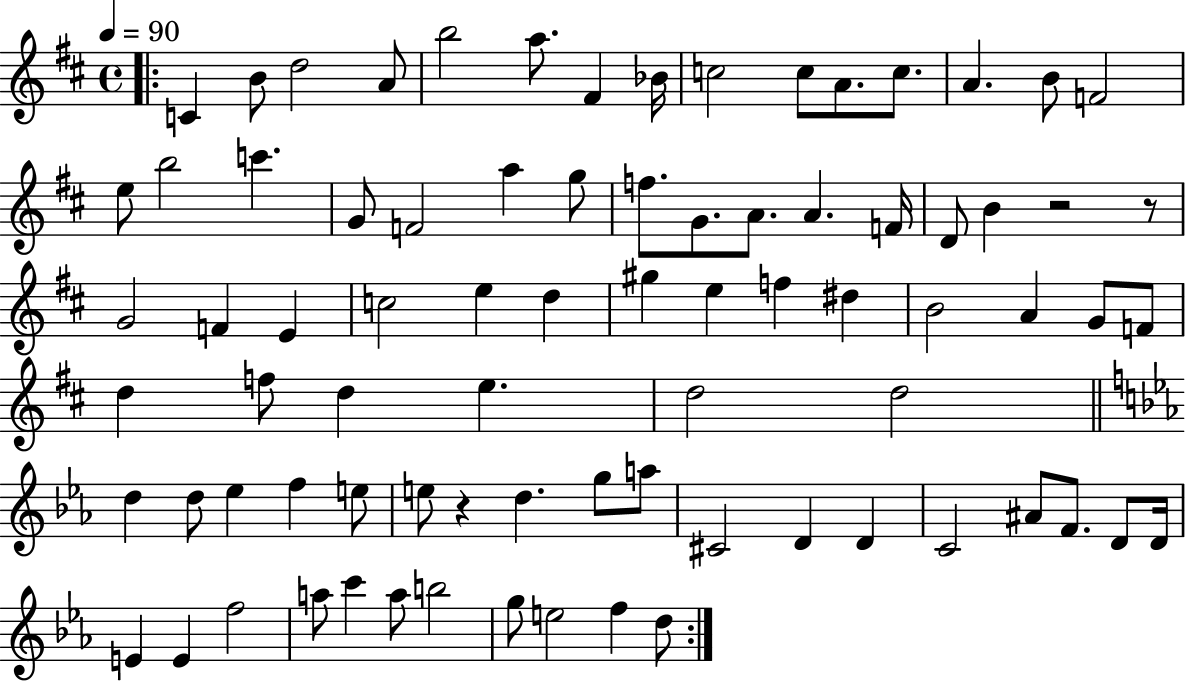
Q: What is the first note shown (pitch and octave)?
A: C4